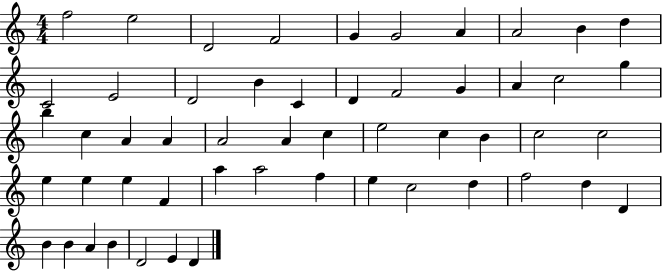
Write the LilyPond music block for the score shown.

{
  \clef treble
  \numericTimeSignature
  \time 4/4
  \key c \major
  f''2 e''2 | d'2 f'2 | g'4 g'2 a'4 | a'2 b'4 d''4 | \break c'2 e'2 | d'2 b'4 c'4 | d'4 f'2 g'4 | a'4 c''2 g''4 | \break b''4 c''4 a'4 a'4 | a'2 a'4 c''4 | e''2 c''4 b'4 | c''2 c''2 | \break e''4 e''4 e''4 f'4 | a''4 a''2 f''4 | e''4 c''2 d''4 | f''2 d''4 d'4 | \break b'4 b'4 a'4 b'4 | d'2 e'4 d'4 | \bar "|."
}